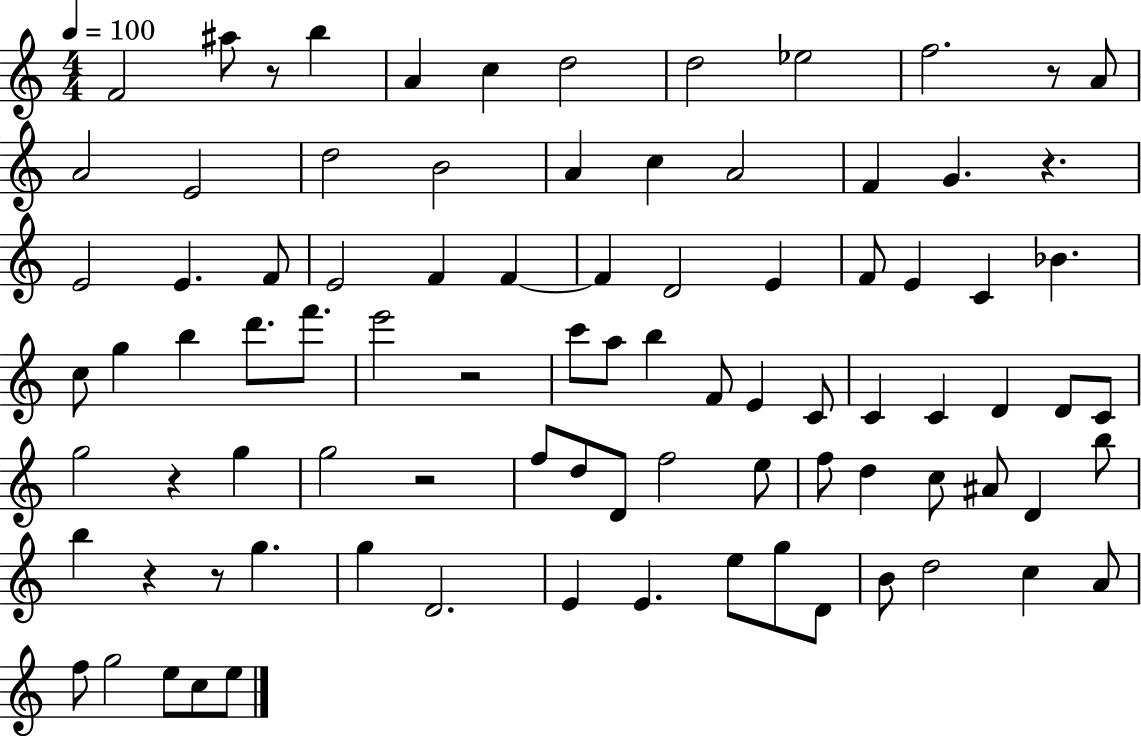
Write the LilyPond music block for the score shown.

{
  \clef treble
  \numericTimeSignature
  \time 4/4
  \key c \major
  \tempo 4 = 100
  f'2 ais''8 r8 b''4 | a'4 c''4 d''2 | d''2 ees''2 | f''2. r8 a'8 | \break a'2 e'2 | d''2 b'2 | a'4 c''4 a'2 | f'4 g'4. r4. | \break e'2 e'4. f'8 | e'2 f'4 f'4~ | f'4 d'2 e'4 | f'8 e'4 c'4 bes'4. | \break c''8 g''4 b''4 d'''8. f'''8. | e'''2 r2 | c'''8 a''8 b''4 f'8 e'4 c'8 | c'4 c'4 d'4 d'8 c'8 | \break g''2 r4 g''4 | g''2 r2 | f''8 d''8 d'8 f''2 e''8 | f''8 d''4 c''8 ais'8 d'4 b''8 | \break b''4 r4 r8 g''4. | g''4 d'2. | e'4 e'4. e''8 g''8 d'8 | b'8 d''2 c''4 a'8 | \break f''8 g''2 e''8 c''8 e''8 | \bar "|."
}